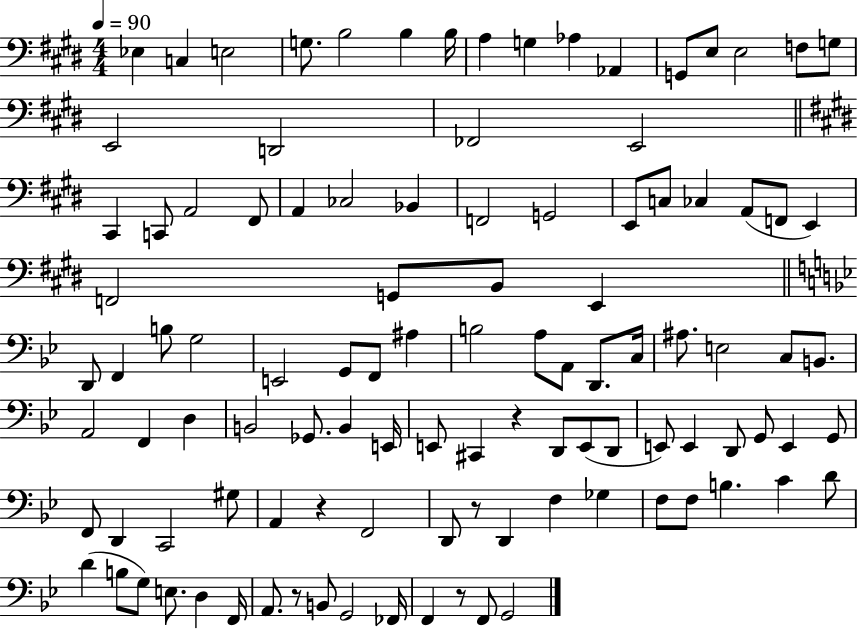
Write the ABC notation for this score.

X:1
T:
M:4/4
L:1/8
Q:1/4=90
K:E clef=bass
_E,2 =C,2 =E,4 | =G,3/2 B,4 B,2 B,/2 | A,2 =G,2 _A,2 _A,,2 | =G,, E, E,4 =F, =G, |
E,,4 =D,,4 | _F,,4 E,,4 ||
K:E clef=bass
C,,2 =C,, A,,4 F,, | A,,2 _C,4 _B,,2 | =F,,4 =G,,4 | E,, =C, _C,2 (A,, =F,, E,,2) |
=F,,4 =G,, B,, E,,2 ||
K:Gm clef=bass
D,, F,,2 =B, G,4 | =E,,4 G,, F,, ^A,2 | =B,4 A, A,, D,,3/2 C,/2 | ^A,3/2 =E,4 C, =B,,3/2 |
A,,4 F,,2 D,2 | =B,,4 _G,,3/2 =B,,2 =E,,/2 | =E,, ^C,,2 z2 D,, (=E,, D,, | =E,,) =E,,2 D,, G,, =E,,2 G,, |
F,, D,,2 C,,4 ^G, | A,,2 z2 F,,4 | D,, z D,,2 F,2 _G,2 | F, F, =B,3 C2 D |
(D2 =B, G,) =E,3/2 D,2 F,,/2 | A,,3/2 z =B,, G,,4 _F,,/2 | F,,2 z F,, G,,4 |]